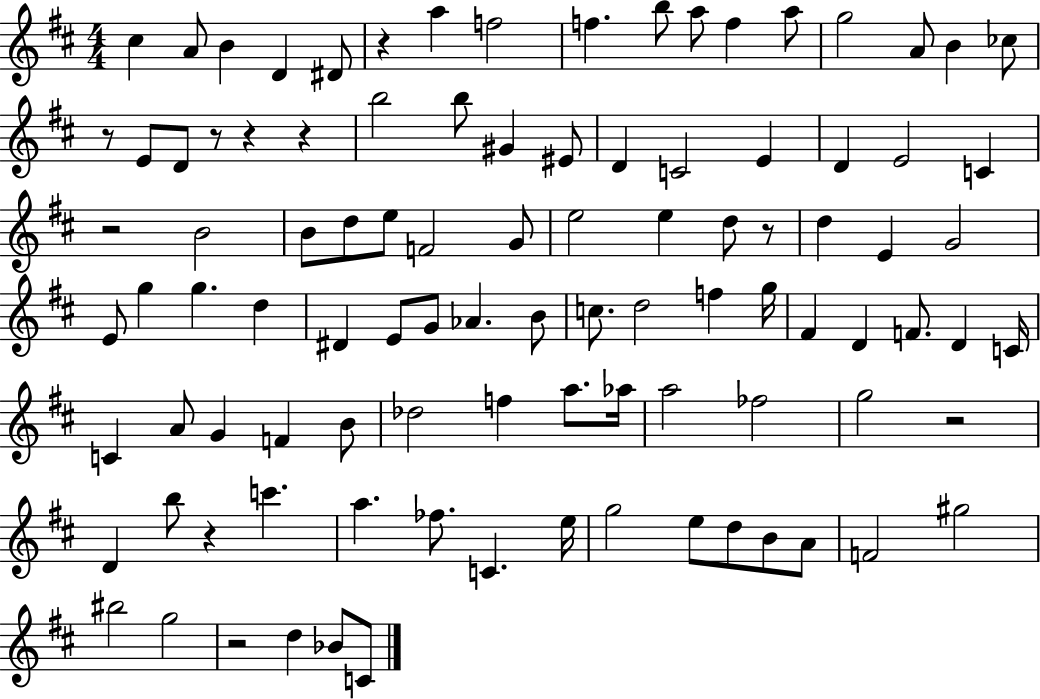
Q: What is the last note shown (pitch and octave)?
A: C4